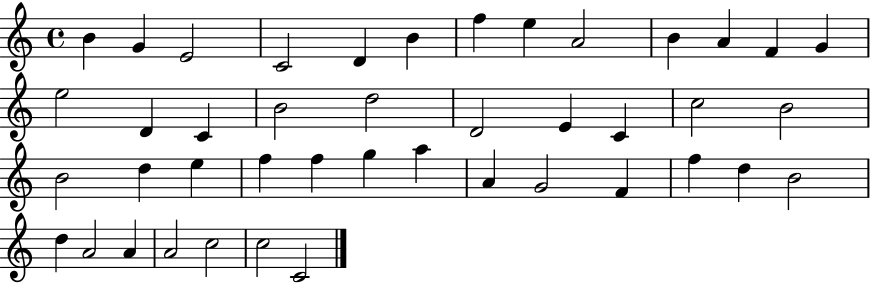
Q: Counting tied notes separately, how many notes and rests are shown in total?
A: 43